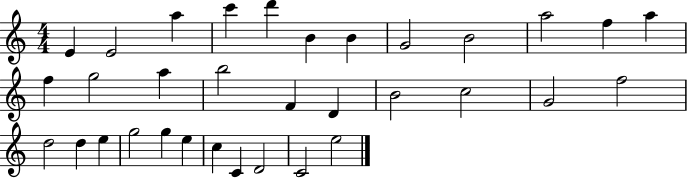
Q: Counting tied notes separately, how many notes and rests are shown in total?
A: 33